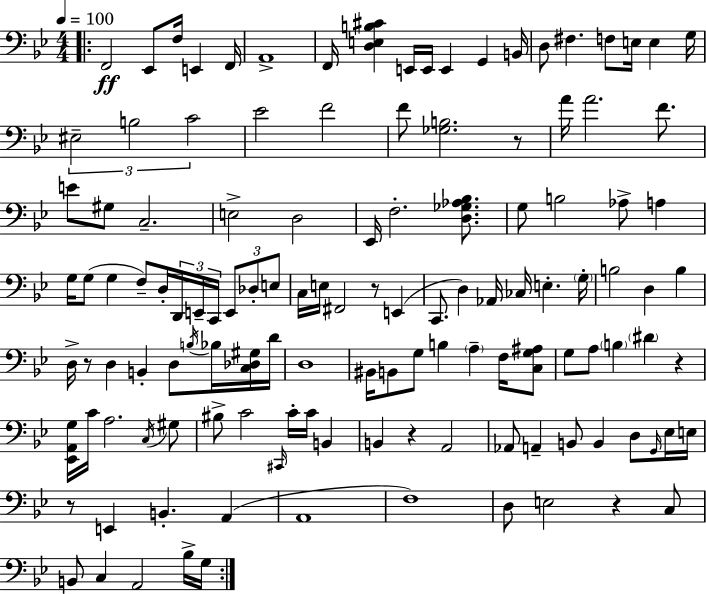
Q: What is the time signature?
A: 4/4